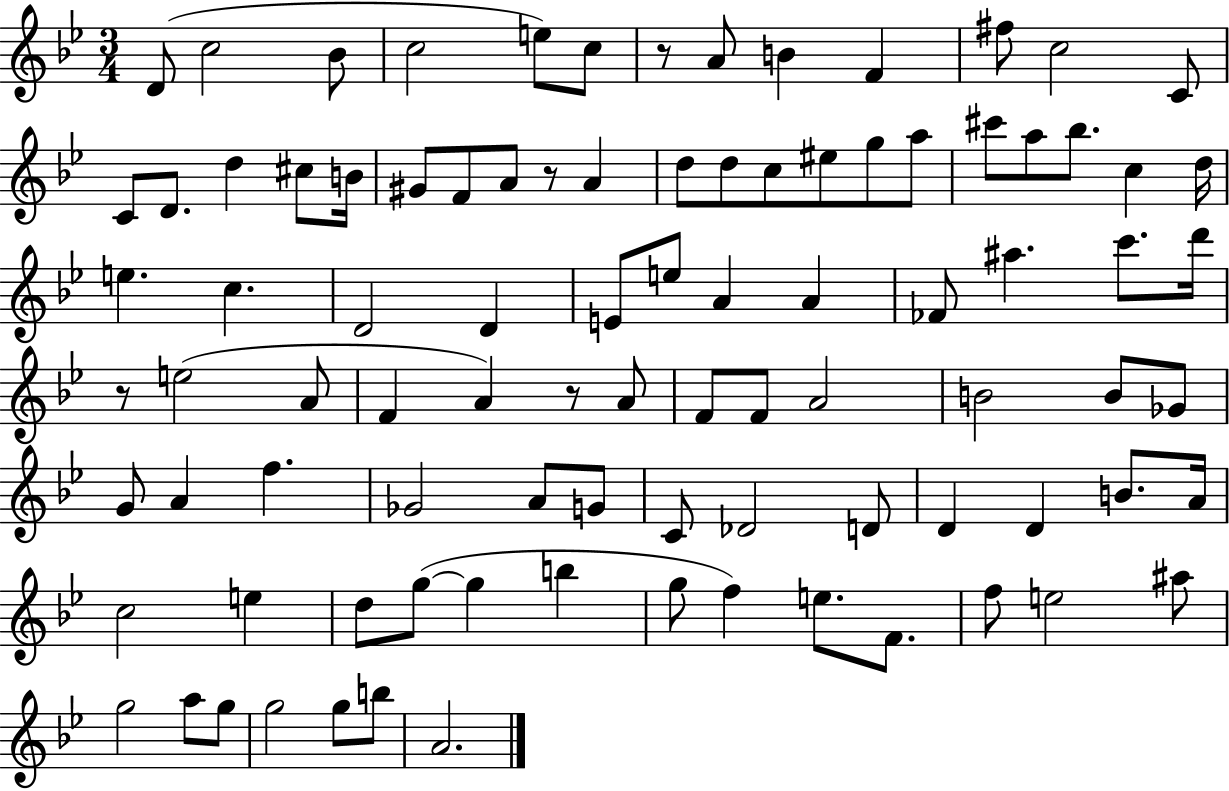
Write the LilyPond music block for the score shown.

{
  \clef treble
  \numericTimeSignature
  \time 3/4
  \key bes \major
  d'8( c''2 bes'8 | c''2 e''8) c''8 | r8 a'8 b'4 f'4 | fis''8 c''2 c'8 | \break c'8 d'8. d''4 cis''8 b'16 | gis'8 f'8 a'8 r8 a'4 | d''8 d''8 c''8 eis''8 g''8 a''8 | cis'''8 a''8 bes''8. c''4 d''16 | \break e''4. c''4. | d'2 d'4 | e'8 e''8 a'4 a'4 | fes'8 ais''4. c'''8. d'''16 | \break r8 e''2( a'8 | f'4 a'4) r8 a'8 | f'8 f'8 a'2 | b'2 b'8 ges'8 | \break g'8 a'4 f''4. | ges'2 a'8 g'8 | c'8 des'2 d'8 | d'4 d'4 b'8. a'16 | \break c''2 e''4 | d''8 g''8~( g''4 b''4 | g''8 f''4) e''8. f'8. | f''8 e''2 ais''8 | \break g''2 a''8 g''8 | g''2 g''8 b''8 | a'2. | \bar "|."
}